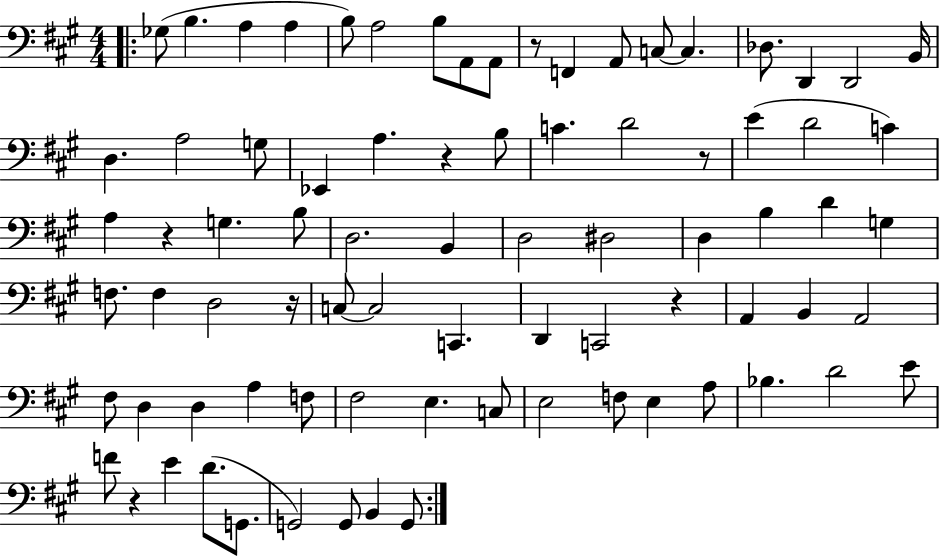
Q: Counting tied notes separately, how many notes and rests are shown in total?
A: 80